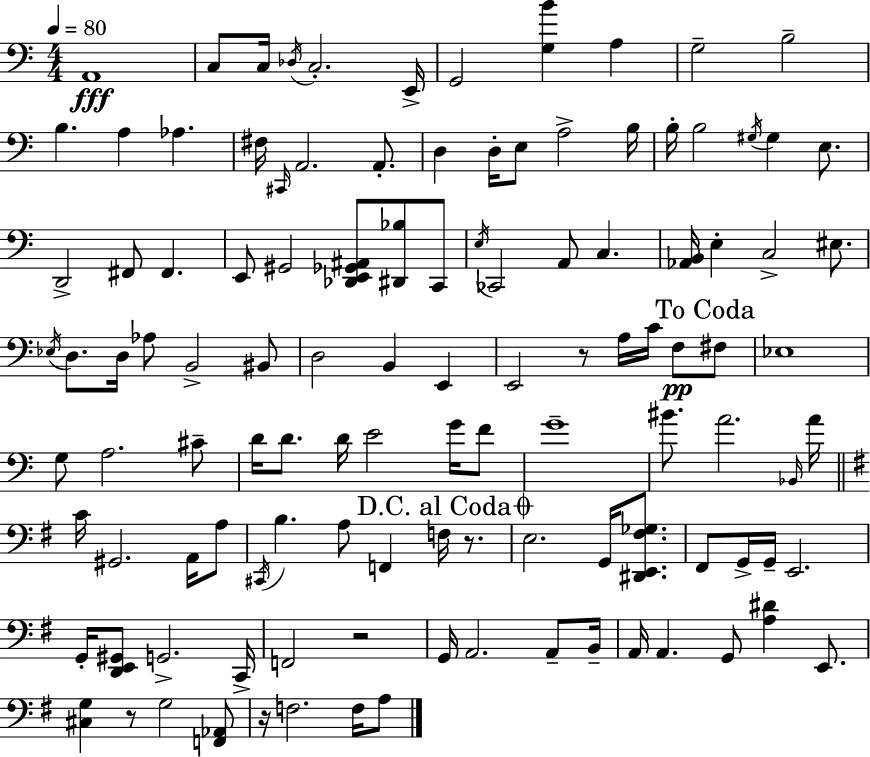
A2/w C3/e C3/s {Db3/s} C3/h. E2/s G2/h [G3,B4]/q A3/q G3/h B3/h B3/q. A3/q Ab3/q. F#3/s {C#2/s} A2/h. A2/e. D3/q D3/s E3/e A3/h B3/s B3/s B3/h {G#3/s} G#3/q E3/e. D2/h F#2/e F#2/q. E2/e G#2/h [Db2,E2,Gb2,A#2]/e [D#2,Bb3]/e C2/e {E3/s} Cb2/h A2/e C3/q. [Ab2,B2]/s E3/q C3/h E#3/e. {Eb3/s} D3/e. D3/s Ab3/e B2/h B#2/e D3/h B2/q E2/q E2/h R/e A3/s C4/s F3/e F#3/e Eb3/w G3/e A3/h. C#4/e D4/s D4/e. D4/s E4/h G4/s F4/e G4/w B#4/e. A4/h. {Bb2/s} A4/s C4/s G#2/h. A2/s A3/e {C#2/s} B3/q. A3/e F2/q F3/s R/e. E3/h. G2/s [D#2,E2,F#3,Gb3]/e. F#2/e G2/s G2/s E2/h. G2/s [D2,E2,G#2]/e G2/h. C2/s F2/h R/h G2/s A2/h. A2/e B2/s A2/s A2/q. G2/e [A3,D#4]/q E2/e. [C#3,G3]/q R/e G3/h [F2,Ab2]/e R/s F3/h. F3/s A3/e